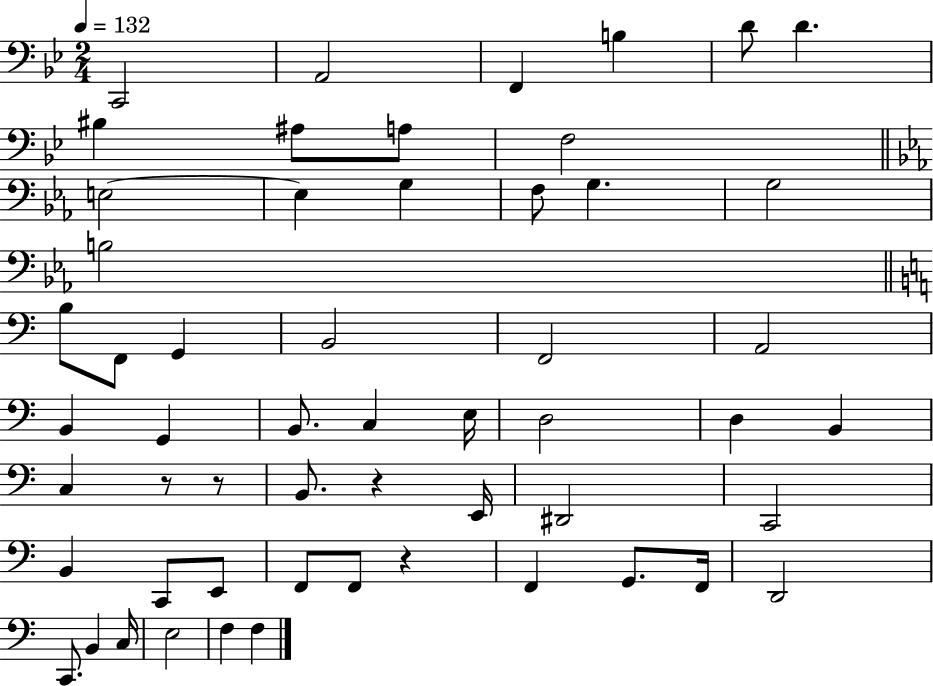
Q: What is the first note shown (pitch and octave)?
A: C2